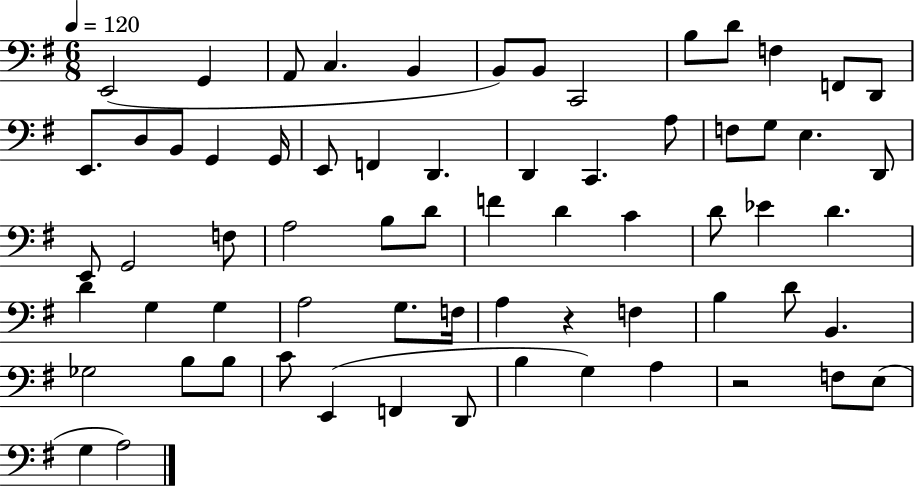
E2/h G2/q A2/e C3/q. B2/q B2/e B2/e C2/h B3/e D4/e F3/q F2/e D2/e E2/e. D3/e B2/e G2/q G2/s E2/e F2/q D2/q. D2/q C2/q. A3/e F3/e G3/e E3/q. D2/e E2/e G2/h F3/e A3/h B3/e D4/e F4/q D4/q C4/q D4/e Eb4/q D4/q. D4/q G3/q G3/q A3/h G3/e. F3/s A3/q R/q F3/q B3/q D4/e B2/q. Gb3/h B3/e B3/e C4/e E2/q F2/q D2/e B3/q G3/q A3/q R/h F3/e E3/e G3/q A3/h